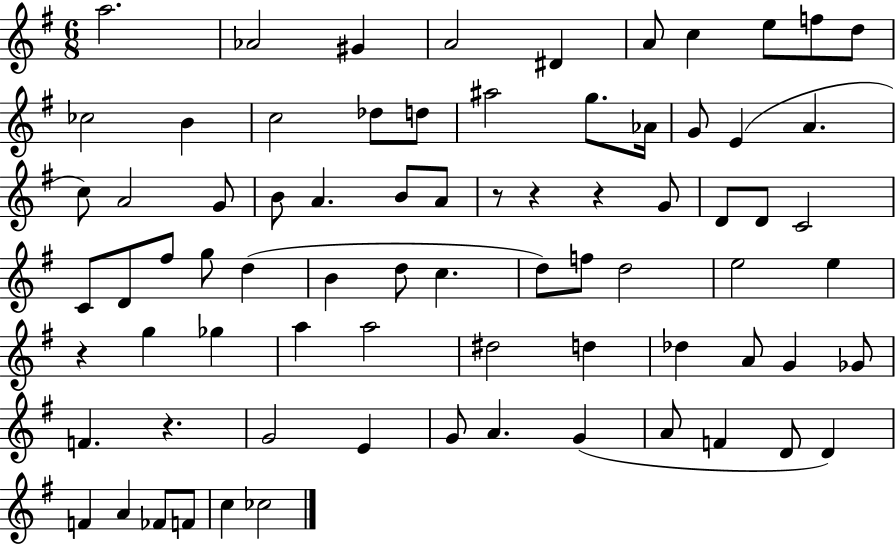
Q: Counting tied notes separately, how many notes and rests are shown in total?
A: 76